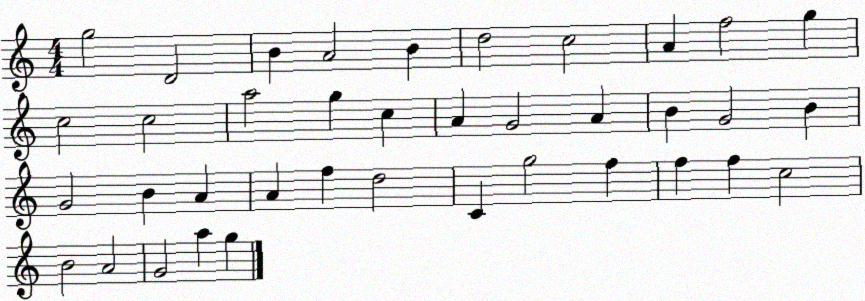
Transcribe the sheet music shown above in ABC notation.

X:1
T:
M:4/4
L:1/8
K:C
g4 D4 | B2 A4 B2 | d4 c4 | A2 f4 g2 |
c4 c4 | a4 g2 c2 | A2 G4 A2 | B2 G4 B2 |
G4 B2 A2 | A2 f2 d4 | C2 g4 f2 | f2 f2 c4 |
B4 A4 | G4 a2 g2 |]